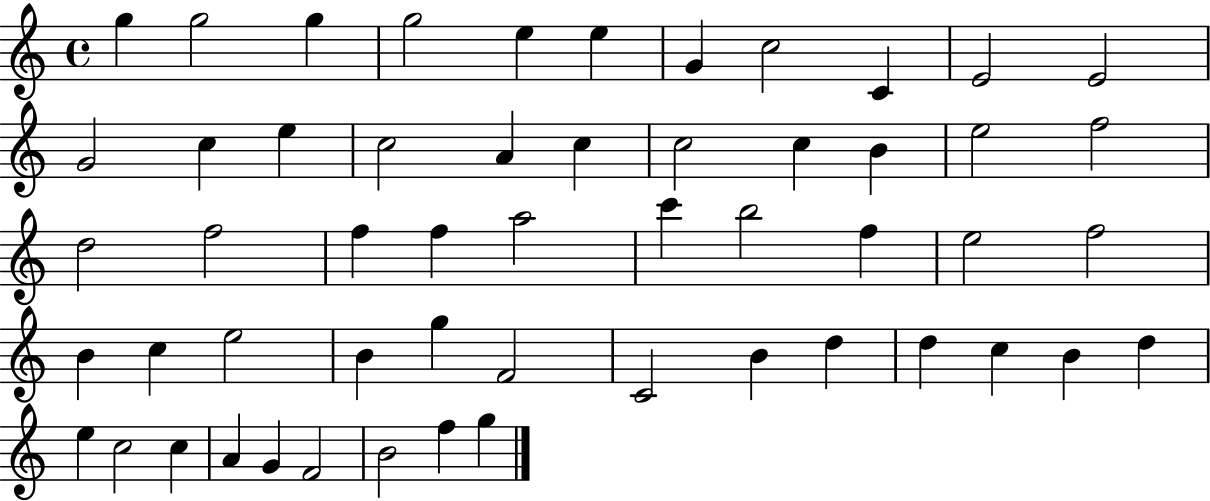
G5/q G5/h G5/q G5/h E5/q E5/q G4/q C5/h C4/q E4/h E4/h G4/h C5/q E5/q C5/h A4/q C5/q C5/h C5/q B4/q E5/h F5/h D5/h F5/h F5/q F5/q A5/h C6/q B5/h F5/q E5/h F5/h B4/q C5/q E5/h B4/q G5/q F4/h C4/h B4/q D5/q D5/q C5/q B4/q D5/q E5/q C5/h C5/q A4/q G4/q F4/h B4/h F5/q G5/q